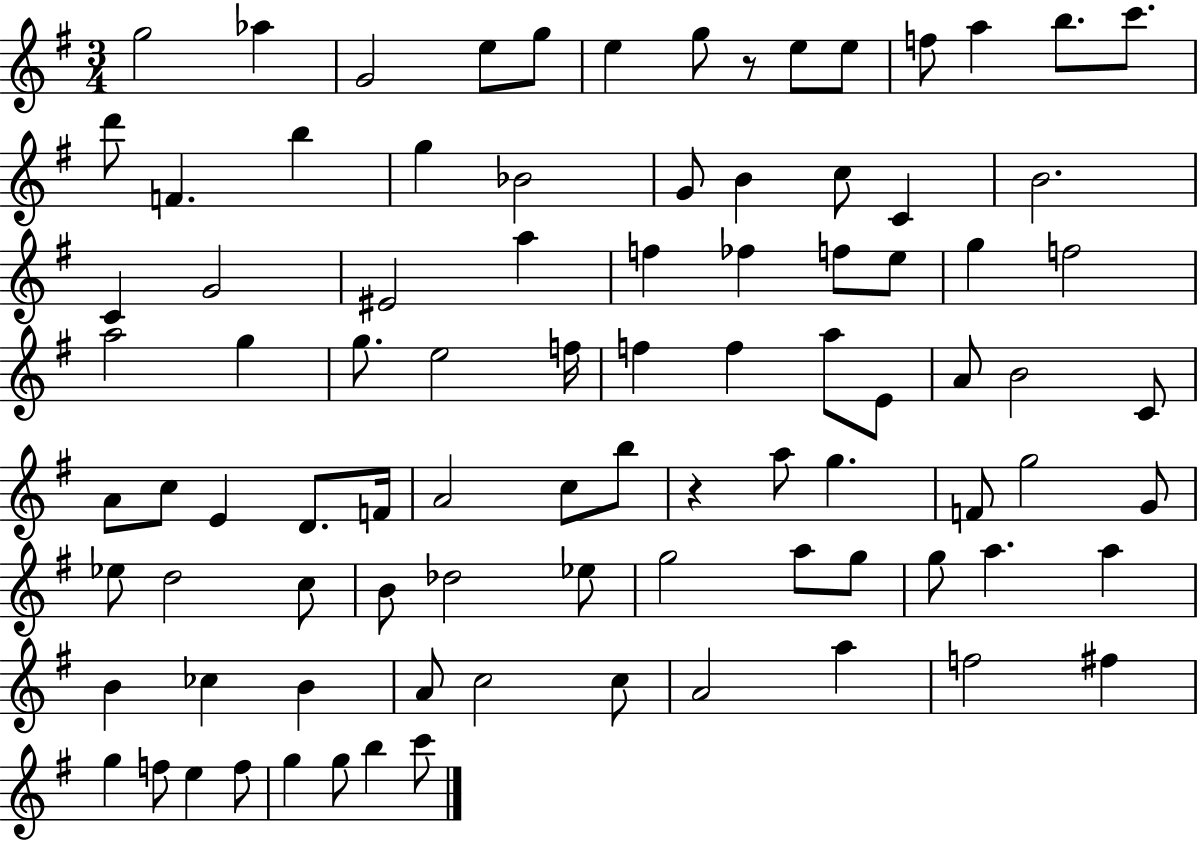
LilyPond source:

{
  \clef treble
  \numericTimeSignature
  \time 3/4
  \key g \major
  g''2 aes''4 | g'2 e''8 g''8 | e''4 g''8 r8 e''8 e''8 | f''8 a''4 b''8. c'''8. | \break d'''8 f'4. b''4 | g''4 bes'2 | g'8 b'4 c''8 c'4 | b'2. | \break c'4 g'2 | eis'2 a''4 | f''4 fes''4 f''8 e''8 | g''4 f''2 | \break a''2 g''4 | g''8. e''2 f''16 | f''4 f''4 a''8 e'8 | a'8 b'2 c'8 | \break a'8 c''8 e'4 d'8. f'16 | a'2 c''8 b''8 | r4 a''8 g''4. | f'8 g''2 g'8 | \break ees''8 d''2 c''8 | b'8 des''2 ees''8 | g''2 a''8 g''8 | g''8 a''4. a''4 | \break b'4 ces''4 b'4 | a'8 c''2 c''8 | a'2 a''4 | f''2 fis''4 | \break g''4 f''8 e''4 f''8 | g''4 g''8 b''4 c'''8 | \bar "|."
}